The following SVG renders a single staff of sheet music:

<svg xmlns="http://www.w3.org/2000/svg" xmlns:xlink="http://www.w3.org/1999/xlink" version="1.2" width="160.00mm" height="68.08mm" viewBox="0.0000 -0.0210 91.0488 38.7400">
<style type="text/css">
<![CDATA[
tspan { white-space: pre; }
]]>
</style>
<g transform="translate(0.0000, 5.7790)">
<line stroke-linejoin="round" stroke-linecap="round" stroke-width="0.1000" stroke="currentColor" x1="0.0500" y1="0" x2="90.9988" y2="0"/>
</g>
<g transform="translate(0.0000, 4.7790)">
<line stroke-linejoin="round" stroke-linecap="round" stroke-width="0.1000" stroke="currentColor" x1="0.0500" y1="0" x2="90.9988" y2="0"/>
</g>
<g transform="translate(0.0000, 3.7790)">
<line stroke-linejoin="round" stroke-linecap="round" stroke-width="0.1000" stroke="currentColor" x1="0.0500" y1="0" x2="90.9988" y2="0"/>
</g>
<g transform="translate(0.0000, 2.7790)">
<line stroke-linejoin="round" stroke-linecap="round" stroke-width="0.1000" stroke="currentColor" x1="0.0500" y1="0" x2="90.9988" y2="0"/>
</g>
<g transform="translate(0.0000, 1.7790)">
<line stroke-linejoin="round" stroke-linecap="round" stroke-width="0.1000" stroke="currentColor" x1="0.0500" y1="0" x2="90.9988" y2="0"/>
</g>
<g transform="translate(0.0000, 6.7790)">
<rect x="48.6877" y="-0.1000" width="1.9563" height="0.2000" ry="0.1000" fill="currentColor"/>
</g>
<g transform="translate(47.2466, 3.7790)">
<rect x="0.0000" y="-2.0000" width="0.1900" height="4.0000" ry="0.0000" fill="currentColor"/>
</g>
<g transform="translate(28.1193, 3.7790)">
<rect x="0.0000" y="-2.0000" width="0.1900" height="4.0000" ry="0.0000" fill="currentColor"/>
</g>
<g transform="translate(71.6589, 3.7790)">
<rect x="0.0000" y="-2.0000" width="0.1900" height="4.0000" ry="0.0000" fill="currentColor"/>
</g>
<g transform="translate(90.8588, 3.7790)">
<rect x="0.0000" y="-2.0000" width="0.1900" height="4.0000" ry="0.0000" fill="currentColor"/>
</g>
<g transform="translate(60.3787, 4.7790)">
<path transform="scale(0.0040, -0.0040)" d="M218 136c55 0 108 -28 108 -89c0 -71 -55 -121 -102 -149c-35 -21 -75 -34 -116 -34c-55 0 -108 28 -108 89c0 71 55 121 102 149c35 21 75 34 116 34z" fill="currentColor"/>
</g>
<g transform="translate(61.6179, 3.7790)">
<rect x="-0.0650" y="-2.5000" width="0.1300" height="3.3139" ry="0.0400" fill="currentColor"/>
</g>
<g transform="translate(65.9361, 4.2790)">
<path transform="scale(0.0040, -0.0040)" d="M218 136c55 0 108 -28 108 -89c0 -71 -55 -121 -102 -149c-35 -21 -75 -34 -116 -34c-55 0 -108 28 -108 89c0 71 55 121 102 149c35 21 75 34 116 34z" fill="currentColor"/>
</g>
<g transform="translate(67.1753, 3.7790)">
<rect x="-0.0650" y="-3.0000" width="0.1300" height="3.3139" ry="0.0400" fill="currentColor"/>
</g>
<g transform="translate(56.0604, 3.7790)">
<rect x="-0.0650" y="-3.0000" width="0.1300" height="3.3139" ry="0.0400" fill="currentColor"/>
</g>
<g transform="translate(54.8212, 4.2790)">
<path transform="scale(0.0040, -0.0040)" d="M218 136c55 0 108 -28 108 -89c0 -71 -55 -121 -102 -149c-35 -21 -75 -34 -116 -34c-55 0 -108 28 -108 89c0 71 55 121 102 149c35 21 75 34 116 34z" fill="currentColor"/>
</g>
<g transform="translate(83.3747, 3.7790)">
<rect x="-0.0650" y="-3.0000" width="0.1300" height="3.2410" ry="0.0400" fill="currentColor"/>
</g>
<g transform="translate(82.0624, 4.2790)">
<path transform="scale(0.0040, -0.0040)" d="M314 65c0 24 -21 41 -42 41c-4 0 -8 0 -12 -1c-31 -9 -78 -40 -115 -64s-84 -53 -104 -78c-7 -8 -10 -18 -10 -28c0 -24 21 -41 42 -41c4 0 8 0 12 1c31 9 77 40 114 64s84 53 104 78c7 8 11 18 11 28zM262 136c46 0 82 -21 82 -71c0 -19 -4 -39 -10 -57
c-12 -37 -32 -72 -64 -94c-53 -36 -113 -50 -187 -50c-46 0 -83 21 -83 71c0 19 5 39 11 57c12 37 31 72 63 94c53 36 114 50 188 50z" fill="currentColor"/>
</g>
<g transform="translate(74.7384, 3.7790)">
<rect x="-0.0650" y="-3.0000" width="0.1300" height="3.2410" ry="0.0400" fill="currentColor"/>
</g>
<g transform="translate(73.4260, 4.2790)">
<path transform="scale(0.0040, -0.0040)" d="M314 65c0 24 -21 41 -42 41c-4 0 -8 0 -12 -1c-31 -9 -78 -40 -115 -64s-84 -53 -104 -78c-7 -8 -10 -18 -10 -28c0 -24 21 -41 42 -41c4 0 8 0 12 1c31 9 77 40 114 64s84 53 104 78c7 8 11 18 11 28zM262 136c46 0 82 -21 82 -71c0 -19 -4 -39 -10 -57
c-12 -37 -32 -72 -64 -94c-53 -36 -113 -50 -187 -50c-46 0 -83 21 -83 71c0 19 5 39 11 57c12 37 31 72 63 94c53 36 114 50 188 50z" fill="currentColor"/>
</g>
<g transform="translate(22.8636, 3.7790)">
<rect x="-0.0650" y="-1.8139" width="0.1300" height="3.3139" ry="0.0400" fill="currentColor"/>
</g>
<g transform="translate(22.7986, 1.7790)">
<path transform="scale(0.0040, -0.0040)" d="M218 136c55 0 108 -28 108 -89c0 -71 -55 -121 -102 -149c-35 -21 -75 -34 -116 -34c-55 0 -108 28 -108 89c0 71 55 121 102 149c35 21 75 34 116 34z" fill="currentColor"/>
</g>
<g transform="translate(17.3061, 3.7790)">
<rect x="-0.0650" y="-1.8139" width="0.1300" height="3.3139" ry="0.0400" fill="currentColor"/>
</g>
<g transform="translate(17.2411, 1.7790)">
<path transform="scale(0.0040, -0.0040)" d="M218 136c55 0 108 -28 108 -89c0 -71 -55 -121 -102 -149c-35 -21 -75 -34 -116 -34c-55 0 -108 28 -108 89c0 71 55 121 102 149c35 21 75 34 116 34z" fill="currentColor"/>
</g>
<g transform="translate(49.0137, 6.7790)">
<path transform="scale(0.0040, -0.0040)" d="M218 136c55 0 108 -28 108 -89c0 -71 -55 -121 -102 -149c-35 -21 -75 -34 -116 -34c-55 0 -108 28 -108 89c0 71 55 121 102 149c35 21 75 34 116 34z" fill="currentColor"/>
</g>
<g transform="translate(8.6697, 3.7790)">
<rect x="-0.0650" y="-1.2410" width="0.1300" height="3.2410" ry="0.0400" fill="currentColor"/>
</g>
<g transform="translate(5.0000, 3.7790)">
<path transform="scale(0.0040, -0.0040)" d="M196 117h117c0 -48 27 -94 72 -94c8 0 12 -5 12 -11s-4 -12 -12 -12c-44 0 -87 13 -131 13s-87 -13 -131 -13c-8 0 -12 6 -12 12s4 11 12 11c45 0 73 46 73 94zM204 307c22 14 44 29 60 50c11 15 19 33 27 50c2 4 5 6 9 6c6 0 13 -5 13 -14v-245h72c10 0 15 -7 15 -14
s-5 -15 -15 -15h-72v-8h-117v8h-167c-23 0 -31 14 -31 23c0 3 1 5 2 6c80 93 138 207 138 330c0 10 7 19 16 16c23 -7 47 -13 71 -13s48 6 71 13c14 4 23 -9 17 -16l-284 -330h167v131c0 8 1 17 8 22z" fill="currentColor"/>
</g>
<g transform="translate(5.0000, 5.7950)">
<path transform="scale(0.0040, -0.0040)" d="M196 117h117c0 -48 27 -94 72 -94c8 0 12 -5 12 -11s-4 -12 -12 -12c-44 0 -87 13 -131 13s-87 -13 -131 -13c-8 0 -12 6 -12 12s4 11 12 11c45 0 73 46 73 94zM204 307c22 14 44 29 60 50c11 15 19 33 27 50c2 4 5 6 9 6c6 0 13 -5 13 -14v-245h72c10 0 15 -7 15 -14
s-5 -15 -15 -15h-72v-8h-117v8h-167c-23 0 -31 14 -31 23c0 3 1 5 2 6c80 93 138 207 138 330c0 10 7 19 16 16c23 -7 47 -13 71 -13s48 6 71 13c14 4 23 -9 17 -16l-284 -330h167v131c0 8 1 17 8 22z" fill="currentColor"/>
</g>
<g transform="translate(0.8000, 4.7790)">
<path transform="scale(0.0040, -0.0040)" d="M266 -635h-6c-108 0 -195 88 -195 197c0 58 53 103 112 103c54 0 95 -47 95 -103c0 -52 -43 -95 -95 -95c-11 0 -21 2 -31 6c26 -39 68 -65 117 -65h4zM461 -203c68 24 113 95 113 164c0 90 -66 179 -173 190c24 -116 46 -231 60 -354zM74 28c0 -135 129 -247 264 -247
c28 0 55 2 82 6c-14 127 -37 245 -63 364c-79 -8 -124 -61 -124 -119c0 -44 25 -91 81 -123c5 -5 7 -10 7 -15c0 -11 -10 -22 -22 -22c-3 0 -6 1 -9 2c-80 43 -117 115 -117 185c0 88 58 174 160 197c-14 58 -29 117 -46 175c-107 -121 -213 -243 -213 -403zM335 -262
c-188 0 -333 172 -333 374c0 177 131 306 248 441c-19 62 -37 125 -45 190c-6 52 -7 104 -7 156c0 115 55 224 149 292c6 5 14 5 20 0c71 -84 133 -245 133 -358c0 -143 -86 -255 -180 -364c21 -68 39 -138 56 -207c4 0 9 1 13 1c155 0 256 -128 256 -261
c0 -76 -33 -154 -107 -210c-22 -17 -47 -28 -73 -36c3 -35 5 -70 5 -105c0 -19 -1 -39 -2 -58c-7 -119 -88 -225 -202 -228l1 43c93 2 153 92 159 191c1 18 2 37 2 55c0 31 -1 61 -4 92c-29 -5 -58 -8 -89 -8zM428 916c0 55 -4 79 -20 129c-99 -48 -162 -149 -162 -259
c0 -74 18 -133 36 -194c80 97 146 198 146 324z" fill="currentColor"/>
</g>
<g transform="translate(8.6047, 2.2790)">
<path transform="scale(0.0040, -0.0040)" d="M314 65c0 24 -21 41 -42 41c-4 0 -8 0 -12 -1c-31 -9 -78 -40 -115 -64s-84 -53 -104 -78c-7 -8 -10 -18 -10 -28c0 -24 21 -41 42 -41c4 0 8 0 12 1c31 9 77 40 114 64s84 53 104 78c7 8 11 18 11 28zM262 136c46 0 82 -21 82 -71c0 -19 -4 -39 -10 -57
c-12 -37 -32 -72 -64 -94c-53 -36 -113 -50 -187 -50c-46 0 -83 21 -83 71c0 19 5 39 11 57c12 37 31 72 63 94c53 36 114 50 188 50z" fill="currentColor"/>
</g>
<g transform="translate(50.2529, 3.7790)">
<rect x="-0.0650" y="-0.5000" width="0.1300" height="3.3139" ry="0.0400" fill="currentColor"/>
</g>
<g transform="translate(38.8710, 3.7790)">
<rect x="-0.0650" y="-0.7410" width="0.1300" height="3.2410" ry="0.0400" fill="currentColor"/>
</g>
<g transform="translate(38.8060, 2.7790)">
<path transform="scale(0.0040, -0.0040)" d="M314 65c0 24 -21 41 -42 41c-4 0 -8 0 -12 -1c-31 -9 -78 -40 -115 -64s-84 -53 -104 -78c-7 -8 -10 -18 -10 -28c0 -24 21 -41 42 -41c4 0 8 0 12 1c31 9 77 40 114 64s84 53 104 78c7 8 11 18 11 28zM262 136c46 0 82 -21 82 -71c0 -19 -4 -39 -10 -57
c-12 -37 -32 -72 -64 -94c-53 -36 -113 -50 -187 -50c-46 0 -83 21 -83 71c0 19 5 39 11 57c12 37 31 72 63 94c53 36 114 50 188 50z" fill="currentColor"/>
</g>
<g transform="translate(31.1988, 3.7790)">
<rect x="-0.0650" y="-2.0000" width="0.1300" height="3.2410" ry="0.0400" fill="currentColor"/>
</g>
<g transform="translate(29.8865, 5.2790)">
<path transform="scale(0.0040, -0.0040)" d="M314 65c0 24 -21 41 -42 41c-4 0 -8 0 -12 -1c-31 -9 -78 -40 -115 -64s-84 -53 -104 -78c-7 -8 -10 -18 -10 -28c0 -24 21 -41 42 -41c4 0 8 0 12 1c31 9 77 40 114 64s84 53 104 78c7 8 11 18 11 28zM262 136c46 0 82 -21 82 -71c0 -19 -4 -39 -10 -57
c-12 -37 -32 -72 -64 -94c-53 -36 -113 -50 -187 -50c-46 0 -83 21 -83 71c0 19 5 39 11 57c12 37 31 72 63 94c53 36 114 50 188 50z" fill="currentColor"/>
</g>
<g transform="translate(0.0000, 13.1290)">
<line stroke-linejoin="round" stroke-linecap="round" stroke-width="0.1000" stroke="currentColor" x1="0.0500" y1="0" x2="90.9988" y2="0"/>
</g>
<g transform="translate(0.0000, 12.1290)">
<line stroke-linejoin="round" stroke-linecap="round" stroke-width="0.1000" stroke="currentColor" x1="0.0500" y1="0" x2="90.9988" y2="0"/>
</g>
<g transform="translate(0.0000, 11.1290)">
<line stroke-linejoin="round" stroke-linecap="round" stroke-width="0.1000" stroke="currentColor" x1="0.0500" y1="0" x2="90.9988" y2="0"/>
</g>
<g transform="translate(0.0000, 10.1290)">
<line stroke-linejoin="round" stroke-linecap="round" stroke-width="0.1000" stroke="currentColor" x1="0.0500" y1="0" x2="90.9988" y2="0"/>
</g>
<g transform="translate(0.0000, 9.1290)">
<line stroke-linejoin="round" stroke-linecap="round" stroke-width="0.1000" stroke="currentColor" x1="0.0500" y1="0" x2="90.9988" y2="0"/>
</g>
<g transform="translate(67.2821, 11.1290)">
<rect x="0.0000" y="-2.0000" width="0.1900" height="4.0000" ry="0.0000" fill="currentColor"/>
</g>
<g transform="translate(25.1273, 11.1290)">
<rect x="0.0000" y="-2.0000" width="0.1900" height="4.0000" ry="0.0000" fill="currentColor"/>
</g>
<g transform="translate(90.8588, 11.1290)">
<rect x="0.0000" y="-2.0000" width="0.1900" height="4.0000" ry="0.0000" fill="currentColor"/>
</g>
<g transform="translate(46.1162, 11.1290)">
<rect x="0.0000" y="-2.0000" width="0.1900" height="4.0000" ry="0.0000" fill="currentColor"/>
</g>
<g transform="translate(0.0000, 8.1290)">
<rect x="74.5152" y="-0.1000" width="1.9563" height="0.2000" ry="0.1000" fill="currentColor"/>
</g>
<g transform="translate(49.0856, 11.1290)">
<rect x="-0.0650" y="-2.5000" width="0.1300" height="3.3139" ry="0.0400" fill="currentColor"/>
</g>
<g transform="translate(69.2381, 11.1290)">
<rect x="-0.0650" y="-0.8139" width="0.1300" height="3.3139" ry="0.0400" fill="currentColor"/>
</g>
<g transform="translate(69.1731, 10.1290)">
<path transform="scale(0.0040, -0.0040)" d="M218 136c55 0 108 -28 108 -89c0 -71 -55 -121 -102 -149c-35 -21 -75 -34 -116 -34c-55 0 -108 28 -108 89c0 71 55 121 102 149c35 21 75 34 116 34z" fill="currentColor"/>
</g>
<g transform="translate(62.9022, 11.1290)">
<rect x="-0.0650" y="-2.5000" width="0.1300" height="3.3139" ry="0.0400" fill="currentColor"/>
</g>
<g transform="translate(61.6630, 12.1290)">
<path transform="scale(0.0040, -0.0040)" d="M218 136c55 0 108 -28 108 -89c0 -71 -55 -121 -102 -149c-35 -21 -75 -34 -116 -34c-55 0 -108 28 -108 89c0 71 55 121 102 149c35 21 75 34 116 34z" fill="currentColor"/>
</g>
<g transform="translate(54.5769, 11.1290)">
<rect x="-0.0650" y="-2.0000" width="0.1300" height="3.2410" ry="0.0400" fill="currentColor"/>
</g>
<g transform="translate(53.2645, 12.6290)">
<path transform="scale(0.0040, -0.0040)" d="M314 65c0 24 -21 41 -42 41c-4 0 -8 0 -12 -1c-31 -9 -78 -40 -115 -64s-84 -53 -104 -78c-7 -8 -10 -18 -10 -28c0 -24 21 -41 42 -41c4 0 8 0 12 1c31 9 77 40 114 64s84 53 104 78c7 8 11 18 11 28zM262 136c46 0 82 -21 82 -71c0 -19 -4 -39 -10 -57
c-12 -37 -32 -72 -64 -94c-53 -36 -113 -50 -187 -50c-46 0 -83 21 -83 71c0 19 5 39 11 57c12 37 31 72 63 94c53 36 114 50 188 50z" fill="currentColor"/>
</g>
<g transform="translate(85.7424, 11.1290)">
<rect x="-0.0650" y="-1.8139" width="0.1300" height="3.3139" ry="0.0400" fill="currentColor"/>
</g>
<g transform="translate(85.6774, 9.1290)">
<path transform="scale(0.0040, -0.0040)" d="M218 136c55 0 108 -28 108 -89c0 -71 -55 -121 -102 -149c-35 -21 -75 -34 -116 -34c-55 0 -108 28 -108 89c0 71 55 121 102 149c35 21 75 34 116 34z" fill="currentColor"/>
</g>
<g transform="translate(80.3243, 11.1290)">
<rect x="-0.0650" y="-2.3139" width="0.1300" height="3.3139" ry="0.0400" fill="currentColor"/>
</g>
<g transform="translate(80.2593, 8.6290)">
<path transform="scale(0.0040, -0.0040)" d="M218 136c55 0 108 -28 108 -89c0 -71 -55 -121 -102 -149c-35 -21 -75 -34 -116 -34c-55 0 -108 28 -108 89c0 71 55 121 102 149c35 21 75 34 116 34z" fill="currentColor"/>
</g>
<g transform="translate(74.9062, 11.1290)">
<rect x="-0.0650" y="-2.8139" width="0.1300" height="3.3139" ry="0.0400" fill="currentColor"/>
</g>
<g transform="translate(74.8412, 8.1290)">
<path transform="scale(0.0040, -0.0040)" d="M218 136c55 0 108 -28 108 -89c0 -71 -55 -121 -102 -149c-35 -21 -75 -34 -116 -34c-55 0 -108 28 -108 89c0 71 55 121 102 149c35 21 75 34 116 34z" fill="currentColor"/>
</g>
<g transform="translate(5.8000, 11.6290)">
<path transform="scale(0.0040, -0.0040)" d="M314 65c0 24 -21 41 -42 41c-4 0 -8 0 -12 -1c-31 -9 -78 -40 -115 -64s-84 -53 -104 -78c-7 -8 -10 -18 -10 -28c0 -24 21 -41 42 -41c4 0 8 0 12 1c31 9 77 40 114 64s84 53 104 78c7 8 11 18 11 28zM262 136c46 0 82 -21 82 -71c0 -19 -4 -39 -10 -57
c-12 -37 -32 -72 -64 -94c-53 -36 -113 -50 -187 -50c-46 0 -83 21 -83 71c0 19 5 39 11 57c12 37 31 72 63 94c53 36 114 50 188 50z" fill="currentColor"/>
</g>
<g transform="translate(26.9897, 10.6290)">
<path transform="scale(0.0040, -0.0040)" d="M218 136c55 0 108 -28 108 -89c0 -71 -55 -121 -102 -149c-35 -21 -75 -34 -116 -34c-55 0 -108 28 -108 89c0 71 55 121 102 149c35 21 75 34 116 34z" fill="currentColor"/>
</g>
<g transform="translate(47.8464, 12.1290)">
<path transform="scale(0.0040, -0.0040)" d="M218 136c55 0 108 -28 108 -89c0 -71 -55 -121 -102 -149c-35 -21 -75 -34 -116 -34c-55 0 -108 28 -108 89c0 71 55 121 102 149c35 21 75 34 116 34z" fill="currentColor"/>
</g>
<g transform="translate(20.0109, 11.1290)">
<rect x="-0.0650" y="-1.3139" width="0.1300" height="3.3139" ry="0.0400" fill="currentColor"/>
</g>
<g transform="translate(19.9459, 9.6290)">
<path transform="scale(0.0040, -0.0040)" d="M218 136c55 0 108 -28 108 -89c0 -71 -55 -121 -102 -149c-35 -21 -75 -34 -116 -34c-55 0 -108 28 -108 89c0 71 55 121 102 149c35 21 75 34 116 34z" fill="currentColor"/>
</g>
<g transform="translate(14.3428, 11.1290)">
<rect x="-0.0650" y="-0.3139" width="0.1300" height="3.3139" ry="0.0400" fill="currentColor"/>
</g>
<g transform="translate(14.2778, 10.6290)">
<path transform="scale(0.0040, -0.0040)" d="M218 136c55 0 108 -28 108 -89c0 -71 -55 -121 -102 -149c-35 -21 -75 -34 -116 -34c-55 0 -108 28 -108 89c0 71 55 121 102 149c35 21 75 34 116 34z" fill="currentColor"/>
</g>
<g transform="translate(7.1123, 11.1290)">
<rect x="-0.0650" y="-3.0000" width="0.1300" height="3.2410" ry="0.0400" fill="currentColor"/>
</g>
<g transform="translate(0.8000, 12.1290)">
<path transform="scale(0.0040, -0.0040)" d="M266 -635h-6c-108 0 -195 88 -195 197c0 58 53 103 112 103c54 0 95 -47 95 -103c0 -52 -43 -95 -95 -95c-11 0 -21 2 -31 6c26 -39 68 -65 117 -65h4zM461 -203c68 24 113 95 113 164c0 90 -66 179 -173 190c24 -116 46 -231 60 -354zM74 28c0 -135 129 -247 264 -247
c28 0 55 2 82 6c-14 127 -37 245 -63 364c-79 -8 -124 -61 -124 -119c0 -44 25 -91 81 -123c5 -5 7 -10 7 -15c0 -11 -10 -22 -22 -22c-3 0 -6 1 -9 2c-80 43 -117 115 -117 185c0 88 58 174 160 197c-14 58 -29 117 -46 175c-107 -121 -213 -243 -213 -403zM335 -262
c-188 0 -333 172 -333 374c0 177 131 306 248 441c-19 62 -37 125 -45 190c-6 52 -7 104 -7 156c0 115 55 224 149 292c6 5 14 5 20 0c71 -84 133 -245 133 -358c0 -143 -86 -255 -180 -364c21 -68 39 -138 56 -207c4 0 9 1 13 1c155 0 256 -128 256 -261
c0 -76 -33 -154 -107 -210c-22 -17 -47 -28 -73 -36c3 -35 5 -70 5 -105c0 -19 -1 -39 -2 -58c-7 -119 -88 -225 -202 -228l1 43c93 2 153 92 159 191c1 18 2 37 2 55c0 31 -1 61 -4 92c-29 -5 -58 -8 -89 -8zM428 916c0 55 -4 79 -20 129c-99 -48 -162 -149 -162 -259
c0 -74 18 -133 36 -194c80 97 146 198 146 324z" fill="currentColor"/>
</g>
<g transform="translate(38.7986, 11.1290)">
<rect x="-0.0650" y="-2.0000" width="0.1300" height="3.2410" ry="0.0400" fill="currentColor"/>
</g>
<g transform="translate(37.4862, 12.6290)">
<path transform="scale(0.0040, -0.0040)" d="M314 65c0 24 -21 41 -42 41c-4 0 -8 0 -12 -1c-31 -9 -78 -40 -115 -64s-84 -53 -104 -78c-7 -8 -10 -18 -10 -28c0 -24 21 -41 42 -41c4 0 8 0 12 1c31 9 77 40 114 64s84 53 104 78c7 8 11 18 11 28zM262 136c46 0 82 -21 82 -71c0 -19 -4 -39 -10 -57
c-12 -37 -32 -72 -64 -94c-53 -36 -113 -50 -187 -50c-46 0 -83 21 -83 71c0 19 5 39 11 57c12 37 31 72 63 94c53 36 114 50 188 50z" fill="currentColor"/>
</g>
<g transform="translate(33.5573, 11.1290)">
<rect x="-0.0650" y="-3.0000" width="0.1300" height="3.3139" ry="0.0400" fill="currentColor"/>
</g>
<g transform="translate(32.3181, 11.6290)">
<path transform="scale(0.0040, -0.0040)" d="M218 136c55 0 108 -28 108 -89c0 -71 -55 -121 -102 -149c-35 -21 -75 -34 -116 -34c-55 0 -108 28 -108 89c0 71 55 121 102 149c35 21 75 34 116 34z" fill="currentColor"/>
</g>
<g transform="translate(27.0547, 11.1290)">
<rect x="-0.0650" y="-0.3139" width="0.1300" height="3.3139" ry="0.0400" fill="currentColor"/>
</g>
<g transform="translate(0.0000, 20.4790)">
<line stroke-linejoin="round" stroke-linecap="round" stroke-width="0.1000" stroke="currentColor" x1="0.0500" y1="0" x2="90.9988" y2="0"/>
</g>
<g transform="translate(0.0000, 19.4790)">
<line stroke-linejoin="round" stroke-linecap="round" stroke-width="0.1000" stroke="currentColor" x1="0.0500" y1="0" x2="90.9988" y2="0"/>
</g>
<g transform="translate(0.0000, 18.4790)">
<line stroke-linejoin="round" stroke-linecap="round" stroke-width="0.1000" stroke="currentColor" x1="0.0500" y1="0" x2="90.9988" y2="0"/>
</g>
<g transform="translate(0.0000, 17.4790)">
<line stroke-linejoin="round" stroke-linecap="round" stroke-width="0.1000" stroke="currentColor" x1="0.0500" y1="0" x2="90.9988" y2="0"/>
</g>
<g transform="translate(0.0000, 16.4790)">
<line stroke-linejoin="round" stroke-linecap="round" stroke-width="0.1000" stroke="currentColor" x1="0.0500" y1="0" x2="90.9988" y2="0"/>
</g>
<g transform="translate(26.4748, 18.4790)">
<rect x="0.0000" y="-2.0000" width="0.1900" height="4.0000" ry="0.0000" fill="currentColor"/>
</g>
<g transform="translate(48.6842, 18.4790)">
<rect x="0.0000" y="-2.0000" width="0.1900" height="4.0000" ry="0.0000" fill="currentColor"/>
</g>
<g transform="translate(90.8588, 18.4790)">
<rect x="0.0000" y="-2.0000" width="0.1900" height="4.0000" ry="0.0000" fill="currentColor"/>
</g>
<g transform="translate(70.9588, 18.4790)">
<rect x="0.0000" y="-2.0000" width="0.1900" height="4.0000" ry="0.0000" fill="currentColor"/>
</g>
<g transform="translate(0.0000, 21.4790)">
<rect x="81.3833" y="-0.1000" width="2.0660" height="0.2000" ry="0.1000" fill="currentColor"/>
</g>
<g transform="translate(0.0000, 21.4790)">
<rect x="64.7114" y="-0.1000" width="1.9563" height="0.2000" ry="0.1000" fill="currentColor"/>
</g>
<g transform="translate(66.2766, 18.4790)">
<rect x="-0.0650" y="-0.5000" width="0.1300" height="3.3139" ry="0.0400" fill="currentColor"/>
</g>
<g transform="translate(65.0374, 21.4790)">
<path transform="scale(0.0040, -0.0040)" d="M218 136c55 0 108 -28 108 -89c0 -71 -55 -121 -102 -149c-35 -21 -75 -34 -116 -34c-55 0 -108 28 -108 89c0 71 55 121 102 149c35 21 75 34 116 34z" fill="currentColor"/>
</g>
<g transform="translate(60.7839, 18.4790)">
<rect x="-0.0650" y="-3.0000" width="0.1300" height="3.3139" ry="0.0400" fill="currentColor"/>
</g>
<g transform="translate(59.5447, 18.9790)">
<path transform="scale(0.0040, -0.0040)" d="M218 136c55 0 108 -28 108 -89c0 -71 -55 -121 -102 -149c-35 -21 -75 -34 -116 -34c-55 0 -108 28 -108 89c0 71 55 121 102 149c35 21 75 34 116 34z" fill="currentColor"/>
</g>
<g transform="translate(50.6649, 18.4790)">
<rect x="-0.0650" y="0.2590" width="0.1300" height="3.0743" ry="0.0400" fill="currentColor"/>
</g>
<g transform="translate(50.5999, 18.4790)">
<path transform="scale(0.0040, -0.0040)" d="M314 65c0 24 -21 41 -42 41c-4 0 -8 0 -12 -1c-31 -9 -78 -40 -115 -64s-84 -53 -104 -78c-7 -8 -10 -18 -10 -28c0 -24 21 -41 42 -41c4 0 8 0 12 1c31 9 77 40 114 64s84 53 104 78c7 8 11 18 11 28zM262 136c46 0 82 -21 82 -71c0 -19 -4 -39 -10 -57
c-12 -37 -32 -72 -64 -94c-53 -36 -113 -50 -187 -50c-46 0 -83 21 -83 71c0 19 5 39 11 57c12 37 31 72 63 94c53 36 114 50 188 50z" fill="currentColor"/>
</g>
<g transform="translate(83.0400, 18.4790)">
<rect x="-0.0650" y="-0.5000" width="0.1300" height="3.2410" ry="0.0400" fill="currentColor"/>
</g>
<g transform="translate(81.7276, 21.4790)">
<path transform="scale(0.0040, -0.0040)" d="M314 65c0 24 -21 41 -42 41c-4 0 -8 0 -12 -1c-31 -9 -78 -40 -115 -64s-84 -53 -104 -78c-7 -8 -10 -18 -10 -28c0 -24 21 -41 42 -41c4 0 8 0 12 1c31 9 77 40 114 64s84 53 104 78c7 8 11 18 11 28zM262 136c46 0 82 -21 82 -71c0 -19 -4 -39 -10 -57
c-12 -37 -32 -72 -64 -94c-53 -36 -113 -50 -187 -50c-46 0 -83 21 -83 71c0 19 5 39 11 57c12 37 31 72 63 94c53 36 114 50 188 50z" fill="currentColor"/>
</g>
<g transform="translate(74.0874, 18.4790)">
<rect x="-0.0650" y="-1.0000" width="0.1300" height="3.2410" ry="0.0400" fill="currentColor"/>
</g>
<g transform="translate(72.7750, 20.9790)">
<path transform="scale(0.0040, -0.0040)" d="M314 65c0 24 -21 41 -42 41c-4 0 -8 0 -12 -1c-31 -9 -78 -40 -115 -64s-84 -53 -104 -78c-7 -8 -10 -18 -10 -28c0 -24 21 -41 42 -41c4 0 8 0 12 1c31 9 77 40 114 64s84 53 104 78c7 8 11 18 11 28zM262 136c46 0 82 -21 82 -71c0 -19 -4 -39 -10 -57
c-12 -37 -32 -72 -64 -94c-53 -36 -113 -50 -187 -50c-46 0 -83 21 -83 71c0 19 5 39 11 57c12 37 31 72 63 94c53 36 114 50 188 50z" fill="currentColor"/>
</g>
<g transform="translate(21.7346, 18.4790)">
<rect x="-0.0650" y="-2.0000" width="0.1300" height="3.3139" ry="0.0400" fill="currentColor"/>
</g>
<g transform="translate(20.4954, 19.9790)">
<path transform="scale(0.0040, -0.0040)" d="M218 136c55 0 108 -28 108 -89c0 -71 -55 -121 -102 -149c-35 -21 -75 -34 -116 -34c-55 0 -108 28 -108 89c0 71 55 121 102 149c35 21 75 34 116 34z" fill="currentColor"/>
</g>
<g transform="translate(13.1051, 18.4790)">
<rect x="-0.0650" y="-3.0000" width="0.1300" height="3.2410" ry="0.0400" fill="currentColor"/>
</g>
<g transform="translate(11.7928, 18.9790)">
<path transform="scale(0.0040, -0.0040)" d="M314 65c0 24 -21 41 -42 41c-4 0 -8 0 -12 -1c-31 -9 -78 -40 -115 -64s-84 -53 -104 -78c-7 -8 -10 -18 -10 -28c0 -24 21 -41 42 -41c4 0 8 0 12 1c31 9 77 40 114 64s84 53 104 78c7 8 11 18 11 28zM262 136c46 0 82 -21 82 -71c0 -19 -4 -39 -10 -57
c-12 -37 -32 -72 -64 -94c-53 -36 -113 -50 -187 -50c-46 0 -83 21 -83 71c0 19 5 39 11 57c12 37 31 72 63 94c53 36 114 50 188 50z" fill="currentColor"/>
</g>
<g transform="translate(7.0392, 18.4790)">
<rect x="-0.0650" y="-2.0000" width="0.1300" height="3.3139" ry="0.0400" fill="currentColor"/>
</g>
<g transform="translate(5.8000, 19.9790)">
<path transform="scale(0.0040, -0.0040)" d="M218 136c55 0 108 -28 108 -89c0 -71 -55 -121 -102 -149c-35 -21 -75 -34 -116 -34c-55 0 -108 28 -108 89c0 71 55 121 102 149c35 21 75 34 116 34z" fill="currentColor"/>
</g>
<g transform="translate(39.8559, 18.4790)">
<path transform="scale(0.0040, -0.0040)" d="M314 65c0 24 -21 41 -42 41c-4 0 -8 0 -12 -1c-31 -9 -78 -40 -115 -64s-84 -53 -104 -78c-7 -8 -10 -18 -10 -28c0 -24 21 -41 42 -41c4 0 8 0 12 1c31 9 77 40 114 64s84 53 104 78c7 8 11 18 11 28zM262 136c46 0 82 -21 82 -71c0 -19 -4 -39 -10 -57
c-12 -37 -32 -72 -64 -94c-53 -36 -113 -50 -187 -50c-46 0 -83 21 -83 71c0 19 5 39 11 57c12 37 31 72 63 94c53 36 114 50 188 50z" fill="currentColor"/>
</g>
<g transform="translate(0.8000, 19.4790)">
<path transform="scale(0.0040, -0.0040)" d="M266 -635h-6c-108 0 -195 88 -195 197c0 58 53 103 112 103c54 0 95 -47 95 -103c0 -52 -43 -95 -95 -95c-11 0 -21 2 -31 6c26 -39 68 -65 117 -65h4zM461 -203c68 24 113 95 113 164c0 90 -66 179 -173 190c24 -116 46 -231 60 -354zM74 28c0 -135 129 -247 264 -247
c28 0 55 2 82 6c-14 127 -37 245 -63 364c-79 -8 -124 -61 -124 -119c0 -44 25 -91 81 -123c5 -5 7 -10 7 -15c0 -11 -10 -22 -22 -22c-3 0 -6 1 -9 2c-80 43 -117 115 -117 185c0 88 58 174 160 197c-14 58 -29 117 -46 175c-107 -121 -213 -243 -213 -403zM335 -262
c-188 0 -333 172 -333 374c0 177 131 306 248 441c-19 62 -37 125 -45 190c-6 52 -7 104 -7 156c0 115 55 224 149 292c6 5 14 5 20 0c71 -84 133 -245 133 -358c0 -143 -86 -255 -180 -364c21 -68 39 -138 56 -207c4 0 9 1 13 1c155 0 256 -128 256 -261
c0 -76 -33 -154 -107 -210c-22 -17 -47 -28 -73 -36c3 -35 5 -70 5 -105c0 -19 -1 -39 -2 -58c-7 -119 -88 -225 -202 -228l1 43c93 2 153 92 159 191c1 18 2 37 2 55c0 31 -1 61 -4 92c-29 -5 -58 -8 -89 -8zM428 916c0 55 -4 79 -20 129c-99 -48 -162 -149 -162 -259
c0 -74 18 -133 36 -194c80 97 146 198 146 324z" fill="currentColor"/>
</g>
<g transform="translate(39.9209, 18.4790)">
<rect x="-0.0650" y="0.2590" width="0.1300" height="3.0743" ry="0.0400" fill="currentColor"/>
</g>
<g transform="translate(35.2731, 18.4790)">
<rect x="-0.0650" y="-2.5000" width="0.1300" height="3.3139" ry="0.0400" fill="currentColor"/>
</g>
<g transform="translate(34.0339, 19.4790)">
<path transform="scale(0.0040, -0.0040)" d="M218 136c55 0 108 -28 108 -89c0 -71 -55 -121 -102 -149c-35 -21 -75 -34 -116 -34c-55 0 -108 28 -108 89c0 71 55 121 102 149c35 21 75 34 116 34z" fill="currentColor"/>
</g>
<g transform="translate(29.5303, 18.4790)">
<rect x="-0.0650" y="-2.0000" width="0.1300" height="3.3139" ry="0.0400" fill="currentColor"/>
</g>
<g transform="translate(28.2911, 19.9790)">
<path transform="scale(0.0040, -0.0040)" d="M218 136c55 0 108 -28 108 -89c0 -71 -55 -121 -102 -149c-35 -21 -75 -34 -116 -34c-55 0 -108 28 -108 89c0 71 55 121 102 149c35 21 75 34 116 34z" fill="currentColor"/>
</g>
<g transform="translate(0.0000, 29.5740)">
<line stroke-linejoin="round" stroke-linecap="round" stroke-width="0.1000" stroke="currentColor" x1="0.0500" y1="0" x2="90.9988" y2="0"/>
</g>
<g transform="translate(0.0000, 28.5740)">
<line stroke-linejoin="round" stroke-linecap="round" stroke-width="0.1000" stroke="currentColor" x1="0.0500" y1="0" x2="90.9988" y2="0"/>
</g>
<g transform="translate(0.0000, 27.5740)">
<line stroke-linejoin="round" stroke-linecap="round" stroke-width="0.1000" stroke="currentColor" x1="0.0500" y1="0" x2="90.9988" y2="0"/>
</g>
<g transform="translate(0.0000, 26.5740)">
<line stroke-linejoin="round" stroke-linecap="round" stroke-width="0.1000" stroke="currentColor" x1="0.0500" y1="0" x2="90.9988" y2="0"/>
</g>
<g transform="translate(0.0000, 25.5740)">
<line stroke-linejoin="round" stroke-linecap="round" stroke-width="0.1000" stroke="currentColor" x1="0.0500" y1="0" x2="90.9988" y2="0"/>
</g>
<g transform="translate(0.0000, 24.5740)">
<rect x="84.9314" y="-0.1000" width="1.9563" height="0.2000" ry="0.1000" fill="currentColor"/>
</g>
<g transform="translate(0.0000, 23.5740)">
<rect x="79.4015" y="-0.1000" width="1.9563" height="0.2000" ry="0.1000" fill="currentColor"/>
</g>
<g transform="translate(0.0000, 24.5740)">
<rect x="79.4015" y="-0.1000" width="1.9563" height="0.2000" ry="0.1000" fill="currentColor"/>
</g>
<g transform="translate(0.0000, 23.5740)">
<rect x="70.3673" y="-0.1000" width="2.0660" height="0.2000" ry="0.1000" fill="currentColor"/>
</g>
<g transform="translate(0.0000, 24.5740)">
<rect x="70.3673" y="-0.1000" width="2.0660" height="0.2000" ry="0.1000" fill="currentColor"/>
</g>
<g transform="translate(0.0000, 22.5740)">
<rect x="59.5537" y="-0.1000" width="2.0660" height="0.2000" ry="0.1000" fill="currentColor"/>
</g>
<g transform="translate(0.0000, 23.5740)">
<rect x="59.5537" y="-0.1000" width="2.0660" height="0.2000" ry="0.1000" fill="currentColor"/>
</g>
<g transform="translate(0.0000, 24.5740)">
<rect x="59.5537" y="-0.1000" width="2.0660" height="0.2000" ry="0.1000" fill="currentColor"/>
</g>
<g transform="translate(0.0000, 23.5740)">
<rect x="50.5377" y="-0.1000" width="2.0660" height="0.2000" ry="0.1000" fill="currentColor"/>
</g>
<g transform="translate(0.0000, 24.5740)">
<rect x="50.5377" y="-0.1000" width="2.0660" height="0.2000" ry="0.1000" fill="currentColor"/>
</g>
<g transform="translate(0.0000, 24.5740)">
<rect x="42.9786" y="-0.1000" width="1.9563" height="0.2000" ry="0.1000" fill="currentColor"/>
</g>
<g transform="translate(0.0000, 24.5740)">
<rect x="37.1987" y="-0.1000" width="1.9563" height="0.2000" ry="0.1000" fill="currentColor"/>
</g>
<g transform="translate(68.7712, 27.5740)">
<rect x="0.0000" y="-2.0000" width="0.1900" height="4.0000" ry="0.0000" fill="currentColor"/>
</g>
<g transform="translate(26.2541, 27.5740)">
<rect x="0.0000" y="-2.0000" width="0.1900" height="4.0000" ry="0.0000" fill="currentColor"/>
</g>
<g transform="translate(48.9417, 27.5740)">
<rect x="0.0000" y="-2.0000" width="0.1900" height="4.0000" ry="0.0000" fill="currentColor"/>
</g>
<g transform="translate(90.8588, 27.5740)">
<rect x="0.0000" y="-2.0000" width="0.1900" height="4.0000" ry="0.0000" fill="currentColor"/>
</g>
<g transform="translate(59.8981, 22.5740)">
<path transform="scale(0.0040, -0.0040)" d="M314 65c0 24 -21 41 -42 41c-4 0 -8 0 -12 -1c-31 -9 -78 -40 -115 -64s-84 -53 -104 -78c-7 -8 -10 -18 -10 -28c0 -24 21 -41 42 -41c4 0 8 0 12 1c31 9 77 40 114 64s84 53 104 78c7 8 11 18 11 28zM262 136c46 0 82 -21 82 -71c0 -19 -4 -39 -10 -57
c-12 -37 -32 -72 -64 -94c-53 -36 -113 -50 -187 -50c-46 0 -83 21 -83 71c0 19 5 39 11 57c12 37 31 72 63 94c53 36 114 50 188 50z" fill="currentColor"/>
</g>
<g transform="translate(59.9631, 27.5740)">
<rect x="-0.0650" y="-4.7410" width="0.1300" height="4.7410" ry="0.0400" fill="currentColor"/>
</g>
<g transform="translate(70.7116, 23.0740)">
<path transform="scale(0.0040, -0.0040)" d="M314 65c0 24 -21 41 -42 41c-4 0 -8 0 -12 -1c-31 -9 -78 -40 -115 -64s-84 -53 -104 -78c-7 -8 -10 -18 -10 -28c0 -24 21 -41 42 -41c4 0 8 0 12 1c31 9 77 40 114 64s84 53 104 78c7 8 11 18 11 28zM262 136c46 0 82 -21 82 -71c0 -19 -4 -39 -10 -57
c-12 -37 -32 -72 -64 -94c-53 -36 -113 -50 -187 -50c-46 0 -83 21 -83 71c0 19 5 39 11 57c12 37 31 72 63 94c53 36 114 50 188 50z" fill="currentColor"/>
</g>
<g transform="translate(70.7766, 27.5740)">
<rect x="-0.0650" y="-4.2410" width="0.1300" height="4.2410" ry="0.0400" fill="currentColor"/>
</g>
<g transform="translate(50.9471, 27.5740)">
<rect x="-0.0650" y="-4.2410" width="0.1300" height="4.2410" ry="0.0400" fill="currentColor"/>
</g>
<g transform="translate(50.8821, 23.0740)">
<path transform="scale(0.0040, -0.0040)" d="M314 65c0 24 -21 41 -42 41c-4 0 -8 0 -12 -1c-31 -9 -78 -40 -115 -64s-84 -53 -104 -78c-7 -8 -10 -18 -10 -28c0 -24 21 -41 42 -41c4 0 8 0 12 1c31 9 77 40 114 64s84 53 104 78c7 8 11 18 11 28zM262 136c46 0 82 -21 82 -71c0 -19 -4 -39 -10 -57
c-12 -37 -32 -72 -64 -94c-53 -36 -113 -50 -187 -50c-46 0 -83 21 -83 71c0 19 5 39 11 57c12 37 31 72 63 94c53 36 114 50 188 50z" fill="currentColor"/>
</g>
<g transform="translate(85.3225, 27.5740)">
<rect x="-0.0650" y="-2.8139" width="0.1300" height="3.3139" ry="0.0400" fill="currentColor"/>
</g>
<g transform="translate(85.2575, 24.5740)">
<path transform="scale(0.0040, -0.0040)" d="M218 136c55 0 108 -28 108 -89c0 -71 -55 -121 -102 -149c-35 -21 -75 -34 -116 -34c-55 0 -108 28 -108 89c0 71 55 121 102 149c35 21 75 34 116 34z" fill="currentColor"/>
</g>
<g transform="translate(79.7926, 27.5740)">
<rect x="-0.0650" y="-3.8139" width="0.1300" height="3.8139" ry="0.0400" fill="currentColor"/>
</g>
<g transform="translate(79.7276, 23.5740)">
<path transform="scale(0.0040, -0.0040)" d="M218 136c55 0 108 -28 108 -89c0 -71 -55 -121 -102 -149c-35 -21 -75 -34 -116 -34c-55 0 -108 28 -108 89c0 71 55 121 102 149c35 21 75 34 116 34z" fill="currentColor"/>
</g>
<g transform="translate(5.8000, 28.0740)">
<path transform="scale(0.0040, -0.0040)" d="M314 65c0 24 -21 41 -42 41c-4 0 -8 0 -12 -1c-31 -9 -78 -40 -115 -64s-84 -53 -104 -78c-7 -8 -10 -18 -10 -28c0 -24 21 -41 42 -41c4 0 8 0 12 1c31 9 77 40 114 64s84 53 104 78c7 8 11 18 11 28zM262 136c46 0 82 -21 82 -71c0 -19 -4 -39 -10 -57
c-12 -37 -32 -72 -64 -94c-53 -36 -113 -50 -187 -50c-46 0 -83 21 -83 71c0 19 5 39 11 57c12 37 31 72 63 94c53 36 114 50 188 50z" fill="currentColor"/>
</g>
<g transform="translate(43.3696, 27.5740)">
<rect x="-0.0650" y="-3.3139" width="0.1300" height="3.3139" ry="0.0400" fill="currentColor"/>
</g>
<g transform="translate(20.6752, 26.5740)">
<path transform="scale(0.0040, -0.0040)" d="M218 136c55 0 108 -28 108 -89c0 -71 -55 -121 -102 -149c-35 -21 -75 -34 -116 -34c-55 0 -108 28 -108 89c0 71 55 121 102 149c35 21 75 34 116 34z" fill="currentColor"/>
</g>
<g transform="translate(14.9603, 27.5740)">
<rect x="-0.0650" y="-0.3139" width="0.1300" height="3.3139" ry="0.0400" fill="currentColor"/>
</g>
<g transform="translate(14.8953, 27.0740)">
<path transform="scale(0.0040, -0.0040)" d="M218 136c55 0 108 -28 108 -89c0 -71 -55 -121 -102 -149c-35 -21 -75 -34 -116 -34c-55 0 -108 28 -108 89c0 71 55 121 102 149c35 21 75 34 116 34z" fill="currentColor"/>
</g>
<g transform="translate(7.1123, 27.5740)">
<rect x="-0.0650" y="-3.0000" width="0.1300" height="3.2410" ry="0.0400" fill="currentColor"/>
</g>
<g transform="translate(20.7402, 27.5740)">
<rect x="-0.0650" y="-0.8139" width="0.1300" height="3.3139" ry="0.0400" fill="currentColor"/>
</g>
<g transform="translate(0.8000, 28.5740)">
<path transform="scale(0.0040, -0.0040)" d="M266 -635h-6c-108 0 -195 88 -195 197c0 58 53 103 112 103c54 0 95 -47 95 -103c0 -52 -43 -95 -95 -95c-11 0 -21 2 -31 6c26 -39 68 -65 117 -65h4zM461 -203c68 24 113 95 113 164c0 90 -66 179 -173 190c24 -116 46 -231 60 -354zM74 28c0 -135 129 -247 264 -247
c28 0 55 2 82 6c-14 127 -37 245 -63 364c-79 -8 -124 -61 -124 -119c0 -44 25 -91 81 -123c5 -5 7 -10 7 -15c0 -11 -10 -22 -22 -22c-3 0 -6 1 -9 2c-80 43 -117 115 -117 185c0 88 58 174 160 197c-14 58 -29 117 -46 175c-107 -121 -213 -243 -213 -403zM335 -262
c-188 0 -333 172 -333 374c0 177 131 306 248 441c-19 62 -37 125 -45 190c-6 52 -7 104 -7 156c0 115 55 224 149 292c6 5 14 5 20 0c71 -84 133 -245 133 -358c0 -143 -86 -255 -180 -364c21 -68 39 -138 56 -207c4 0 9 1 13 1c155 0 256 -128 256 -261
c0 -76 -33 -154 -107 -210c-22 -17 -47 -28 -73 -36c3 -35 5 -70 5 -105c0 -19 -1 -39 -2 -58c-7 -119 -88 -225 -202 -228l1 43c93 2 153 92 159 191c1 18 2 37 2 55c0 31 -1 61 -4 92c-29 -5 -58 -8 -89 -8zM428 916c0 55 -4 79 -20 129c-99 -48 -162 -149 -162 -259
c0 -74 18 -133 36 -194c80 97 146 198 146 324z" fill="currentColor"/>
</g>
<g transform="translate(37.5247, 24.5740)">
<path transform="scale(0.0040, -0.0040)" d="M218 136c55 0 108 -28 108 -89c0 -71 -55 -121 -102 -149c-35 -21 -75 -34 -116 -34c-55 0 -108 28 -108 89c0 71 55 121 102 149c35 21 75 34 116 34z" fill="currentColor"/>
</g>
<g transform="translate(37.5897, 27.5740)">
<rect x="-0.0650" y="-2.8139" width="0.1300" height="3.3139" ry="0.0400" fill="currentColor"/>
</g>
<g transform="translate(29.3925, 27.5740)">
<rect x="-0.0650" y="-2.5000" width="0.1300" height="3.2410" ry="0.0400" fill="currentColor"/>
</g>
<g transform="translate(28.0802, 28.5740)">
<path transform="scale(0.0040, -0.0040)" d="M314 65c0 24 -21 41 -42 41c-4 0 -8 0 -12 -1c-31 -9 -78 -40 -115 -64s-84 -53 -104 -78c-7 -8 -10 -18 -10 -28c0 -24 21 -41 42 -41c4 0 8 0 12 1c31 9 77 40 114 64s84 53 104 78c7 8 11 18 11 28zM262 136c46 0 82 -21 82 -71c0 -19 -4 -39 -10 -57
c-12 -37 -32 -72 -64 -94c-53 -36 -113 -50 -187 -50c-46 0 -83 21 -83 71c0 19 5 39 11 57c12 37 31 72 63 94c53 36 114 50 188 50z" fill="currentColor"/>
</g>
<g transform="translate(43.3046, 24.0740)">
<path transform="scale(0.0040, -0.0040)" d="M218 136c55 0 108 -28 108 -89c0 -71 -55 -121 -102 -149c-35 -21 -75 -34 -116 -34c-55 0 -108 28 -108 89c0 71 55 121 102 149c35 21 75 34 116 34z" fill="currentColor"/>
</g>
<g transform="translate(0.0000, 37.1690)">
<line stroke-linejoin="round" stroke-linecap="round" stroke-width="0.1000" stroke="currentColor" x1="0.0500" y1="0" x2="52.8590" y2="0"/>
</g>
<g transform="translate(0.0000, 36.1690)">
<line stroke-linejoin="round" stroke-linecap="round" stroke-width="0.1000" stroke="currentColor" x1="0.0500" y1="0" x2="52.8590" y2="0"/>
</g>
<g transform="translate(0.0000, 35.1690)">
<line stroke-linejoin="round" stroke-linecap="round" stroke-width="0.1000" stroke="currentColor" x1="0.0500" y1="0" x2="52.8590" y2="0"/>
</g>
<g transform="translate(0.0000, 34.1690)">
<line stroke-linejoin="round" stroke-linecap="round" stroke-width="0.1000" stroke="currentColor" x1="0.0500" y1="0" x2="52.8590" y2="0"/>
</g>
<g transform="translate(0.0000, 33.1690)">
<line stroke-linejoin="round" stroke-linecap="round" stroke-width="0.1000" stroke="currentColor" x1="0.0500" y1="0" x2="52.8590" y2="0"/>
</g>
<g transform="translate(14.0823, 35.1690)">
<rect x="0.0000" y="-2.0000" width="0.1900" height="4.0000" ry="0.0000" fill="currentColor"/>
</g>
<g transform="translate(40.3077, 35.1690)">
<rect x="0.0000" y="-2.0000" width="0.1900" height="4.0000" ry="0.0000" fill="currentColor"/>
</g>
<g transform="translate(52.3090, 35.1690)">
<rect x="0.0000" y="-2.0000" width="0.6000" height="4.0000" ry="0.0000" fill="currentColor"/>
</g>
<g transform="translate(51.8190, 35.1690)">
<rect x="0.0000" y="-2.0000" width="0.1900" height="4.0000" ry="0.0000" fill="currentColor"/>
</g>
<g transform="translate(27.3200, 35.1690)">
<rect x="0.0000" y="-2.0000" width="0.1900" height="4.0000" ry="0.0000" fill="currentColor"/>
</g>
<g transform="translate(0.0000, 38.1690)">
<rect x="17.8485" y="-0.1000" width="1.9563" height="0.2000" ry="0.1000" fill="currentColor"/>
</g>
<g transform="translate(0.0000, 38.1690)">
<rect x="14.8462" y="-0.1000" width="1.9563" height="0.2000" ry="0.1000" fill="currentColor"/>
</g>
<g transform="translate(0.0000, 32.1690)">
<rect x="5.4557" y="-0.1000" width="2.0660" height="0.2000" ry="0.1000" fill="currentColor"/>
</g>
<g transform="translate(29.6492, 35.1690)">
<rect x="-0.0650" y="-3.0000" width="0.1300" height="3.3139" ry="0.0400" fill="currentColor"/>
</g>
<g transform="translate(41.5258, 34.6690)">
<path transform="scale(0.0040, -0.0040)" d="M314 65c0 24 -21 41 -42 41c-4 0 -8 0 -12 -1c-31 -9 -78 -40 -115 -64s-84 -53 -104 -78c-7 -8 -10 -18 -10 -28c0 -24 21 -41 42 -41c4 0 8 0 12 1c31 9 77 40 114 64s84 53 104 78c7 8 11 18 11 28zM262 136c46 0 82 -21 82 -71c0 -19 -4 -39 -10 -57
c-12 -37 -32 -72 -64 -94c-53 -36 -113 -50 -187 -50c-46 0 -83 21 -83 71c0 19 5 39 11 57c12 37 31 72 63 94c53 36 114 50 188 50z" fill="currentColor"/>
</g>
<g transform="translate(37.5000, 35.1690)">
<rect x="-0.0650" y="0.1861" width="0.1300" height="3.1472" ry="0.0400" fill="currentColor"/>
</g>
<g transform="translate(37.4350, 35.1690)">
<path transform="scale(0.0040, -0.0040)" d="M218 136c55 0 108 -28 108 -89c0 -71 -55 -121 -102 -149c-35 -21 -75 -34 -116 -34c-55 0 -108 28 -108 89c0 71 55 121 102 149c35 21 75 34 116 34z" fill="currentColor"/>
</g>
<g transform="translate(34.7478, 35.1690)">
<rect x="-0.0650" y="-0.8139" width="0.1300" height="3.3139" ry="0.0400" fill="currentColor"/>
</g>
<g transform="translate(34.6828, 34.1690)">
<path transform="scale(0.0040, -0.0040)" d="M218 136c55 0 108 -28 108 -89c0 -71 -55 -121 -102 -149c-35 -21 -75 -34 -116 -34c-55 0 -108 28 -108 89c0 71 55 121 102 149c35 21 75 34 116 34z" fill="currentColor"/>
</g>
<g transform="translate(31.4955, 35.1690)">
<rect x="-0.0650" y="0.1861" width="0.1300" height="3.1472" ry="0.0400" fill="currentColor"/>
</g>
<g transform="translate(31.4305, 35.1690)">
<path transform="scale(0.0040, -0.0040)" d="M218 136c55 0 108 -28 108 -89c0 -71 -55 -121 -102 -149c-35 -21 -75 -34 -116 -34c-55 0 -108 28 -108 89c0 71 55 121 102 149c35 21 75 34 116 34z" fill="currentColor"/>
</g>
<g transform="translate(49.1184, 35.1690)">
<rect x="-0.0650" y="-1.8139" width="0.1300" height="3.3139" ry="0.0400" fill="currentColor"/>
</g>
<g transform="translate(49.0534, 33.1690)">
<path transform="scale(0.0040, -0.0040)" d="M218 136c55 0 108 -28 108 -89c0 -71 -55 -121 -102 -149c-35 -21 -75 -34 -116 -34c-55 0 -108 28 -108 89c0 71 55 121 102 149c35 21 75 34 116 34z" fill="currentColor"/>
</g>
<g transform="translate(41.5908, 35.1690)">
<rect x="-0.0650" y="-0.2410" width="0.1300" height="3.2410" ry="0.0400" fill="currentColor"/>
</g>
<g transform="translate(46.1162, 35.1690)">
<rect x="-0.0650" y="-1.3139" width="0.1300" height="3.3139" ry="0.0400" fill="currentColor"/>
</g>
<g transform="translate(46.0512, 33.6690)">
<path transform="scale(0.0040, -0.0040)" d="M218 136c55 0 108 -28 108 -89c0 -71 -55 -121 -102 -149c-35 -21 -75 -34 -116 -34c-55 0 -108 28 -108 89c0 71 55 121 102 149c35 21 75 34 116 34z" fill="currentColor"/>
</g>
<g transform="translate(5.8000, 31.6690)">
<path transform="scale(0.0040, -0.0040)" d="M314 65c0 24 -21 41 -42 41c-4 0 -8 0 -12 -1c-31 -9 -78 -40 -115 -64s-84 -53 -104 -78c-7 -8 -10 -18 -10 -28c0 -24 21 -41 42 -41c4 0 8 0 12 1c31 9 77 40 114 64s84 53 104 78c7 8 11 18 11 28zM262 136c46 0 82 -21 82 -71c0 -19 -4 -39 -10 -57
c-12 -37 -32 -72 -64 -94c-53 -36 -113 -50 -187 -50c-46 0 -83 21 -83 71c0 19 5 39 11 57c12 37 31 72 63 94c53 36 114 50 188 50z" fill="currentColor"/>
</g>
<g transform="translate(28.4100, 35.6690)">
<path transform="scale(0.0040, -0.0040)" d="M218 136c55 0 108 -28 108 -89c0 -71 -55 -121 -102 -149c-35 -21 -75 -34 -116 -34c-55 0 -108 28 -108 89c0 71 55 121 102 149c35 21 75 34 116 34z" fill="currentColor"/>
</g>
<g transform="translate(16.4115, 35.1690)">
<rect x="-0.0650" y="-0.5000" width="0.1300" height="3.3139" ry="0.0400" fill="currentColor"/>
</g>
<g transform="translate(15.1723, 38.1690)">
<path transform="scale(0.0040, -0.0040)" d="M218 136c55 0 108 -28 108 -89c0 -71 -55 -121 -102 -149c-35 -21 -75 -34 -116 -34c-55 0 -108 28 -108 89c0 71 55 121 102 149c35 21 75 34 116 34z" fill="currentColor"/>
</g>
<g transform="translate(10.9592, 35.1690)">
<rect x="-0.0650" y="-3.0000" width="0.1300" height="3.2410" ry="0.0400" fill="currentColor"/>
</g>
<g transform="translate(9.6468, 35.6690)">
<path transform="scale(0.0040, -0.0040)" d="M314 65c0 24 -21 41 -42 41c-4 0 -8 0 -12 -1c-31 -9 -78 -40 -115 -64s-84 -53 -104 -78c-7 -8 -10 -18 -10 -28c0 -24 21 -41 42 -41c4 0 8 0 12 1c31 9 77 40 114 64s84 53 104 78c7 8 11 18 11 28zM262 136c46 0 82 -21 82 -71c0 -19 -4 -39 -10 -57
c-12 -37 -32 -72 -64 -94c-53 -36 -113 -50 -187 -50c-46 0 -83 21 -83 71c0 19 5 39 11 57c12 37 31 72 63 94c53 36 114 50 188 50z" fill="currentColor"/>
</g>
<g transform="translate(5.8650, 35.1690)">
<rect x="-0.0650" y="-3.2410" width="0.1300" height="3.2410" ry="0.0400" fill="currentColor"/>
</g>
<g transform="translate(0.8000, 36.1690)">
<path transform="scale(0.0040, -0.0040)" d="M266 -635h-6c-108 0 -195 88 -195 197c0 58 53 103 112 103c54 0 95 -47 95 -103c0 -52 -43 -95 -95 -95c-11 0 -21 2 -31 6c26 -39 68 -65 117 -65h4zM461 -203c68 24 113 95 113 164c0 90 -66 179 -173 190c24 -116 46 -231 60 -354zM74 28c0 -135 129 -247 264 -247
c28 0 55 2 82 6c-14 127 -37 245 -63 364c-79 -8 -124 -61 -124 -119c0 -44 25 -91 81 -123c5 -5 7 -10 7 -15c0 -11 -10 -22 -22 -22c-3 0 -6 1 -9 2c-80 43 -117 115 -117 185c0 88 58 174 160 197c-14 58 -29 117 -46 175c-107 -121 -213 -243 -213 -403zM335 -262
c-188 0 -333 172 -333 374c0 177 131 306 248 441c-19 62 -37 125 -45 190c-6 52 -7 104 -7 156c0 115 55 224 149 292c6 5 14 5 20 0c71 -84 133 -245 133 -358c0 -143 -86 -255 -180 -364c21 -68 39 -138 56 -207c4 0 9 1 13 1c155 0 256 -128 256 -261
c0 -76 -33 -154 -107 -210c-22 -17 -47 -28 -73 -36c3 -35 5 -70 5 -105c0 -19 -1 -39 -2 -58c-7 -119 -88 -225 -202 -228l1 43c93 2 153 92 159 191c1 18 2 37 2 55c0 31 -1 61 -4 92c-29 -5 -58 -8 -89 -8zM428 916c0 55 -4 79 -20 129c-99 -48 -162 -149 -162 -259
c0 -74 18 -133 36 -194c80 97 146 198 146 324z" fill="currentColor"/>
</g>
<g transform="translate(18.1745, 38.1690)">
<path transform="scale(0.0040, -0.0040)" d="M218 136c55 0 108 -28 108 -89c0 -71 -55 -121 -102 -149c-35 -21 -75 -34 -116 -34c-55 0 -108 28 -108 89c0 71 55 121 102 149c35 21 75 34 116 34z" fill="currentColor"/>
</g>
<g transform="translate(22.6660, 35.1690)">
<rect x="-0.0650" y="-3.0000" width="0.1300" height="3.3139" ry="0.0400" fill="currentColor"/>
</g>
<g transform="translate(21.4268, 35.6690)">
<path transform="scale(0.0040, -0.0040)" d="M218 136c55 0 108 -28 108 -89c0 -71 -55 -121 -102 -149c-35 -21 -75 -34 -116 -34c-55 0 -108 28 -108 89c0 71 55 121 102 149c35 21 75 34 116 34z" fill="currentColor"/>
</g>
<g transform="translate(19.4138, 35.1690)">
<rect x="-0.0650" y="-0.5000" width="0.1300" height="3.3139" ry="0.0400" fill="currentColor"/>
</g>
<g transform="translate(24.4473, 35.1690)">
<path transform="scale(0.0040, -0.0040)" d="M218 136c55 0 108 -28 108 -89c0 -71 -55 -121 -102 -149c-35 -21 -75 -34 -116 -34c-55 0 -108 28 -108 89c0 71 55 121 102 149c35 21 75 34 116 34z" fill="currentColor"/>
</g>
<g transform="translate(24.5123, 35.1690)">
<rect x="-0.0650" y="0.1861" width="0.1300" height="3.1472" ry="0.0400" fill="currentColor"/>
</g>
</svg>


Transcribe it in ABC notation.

X:1
T:
M:4/4
L:1/8
K:C
e4 f2 f2 | F4 d4 | C2 A2 G2 A2 | A4 A4 |
A4 c2 e2 | c2 A2 F4 | G2 F4 G2 | d2 a2 g2 f2 |
F2 A4 F2 | F2 G2 B4 | B4 A2 C2 | D4 C4 |
A4 c2 d2 | G4 a2 b2 | d'4 e'4 | d'4 c'2 a2 |
b4 A4 | C2 C2 A2 B2 | A2 B2 d2 B2 | c4 e2 f2 |]